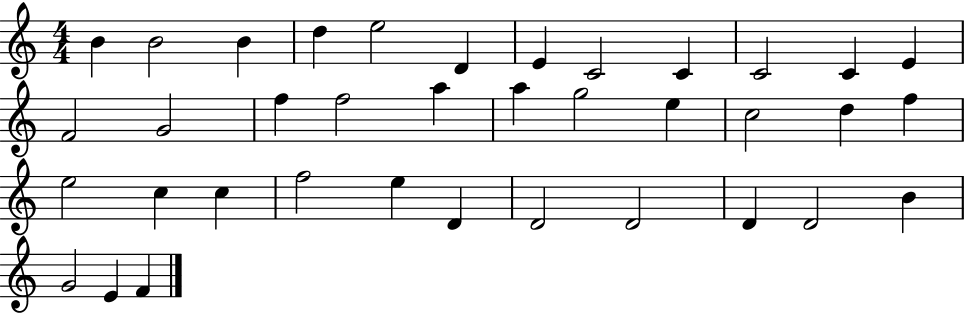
{
  \clef treble
  \numericTimeSignature
  \time 4/4
  \key c \major
  b'4 b'2 b'4 | d''4 e''2 d'4 | e'4 c'2 c'4 | c'2 c'4 e'4 | \break f'2 g'2 | f''4 f''2 a''4 | a''4 g''2 e''4 | c''2 d''4 f''4 | \break e''2 c''4 c''4 | f''2 e''4 d'4 | d'2 d'2 | d'4 d'2 b'4 | \break g'2 e'4 f'4 | \bar "|."
}